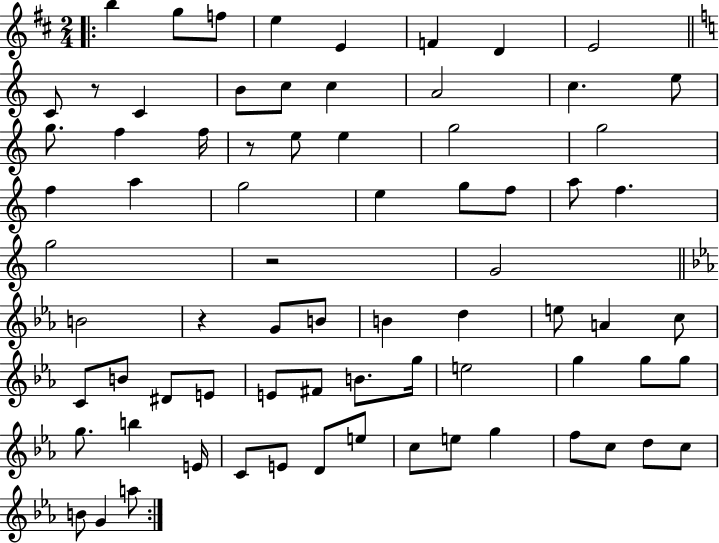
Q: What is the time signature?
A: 2/4